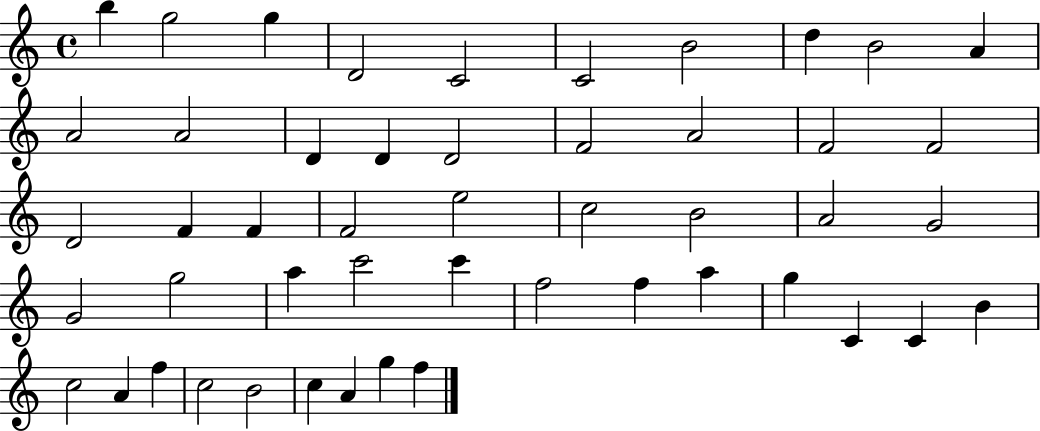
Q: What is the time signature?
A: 4/4